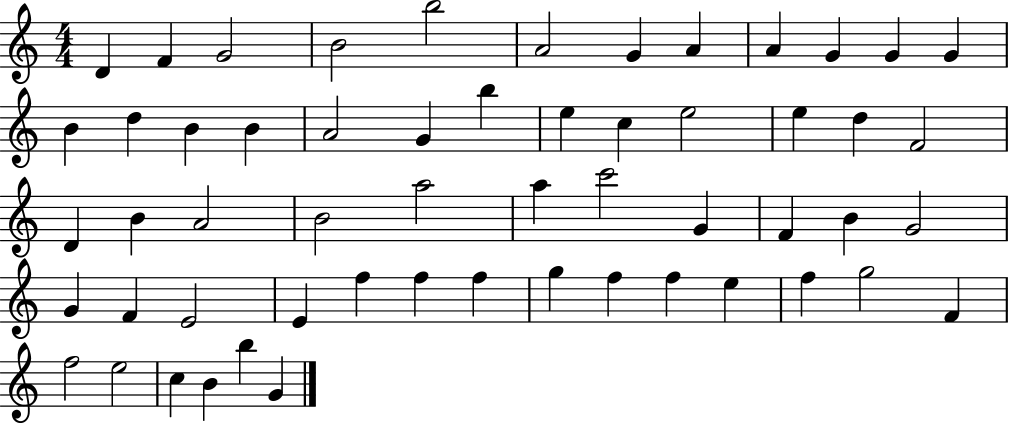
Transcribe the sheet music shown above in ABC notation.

X:1
T:
M:4/4
L:1/8
K:C
D2 F2 G4 | B4 b4 | A4 G2 A2 | A2 G2 G2 G2 |
B2 d2 B2 B2 | A4 G2 b2 | e2 c2 e4 | e2 d2 F4 |
D2 B2 A4 | B4 a4 | a2 c'4 G2 | F2 B2 G4 |
G2 F2 E4 | E2 f2 f2 f2 | g2 f2 f2 e2 | f2 g4 F2 |
f4 e4 | c2 B2 b2 G2 |]